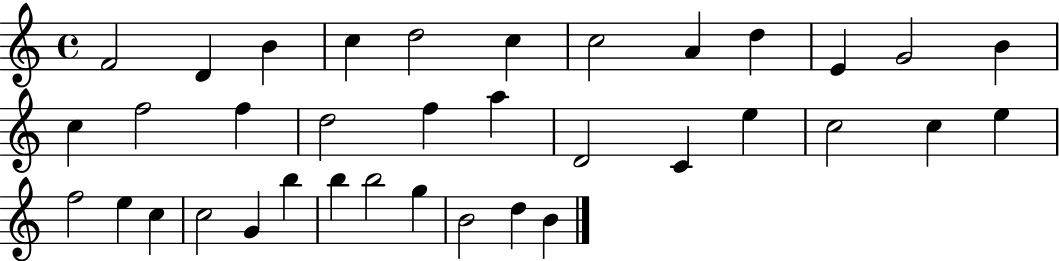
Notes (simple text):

F4/h D4/q B4/q C5/q D5/h C5/q C5/h A4/q D5/q E4/q G4/h B4/q C5/q F5/h F5/q D5/h F5/q A5/q D4/h C4/q E5/q C5/h C5/q E5/q F5/h E5/q C5/q C5/h G4/q B5/q B5/q B5/h G5/q B4/h D5/q B4/q